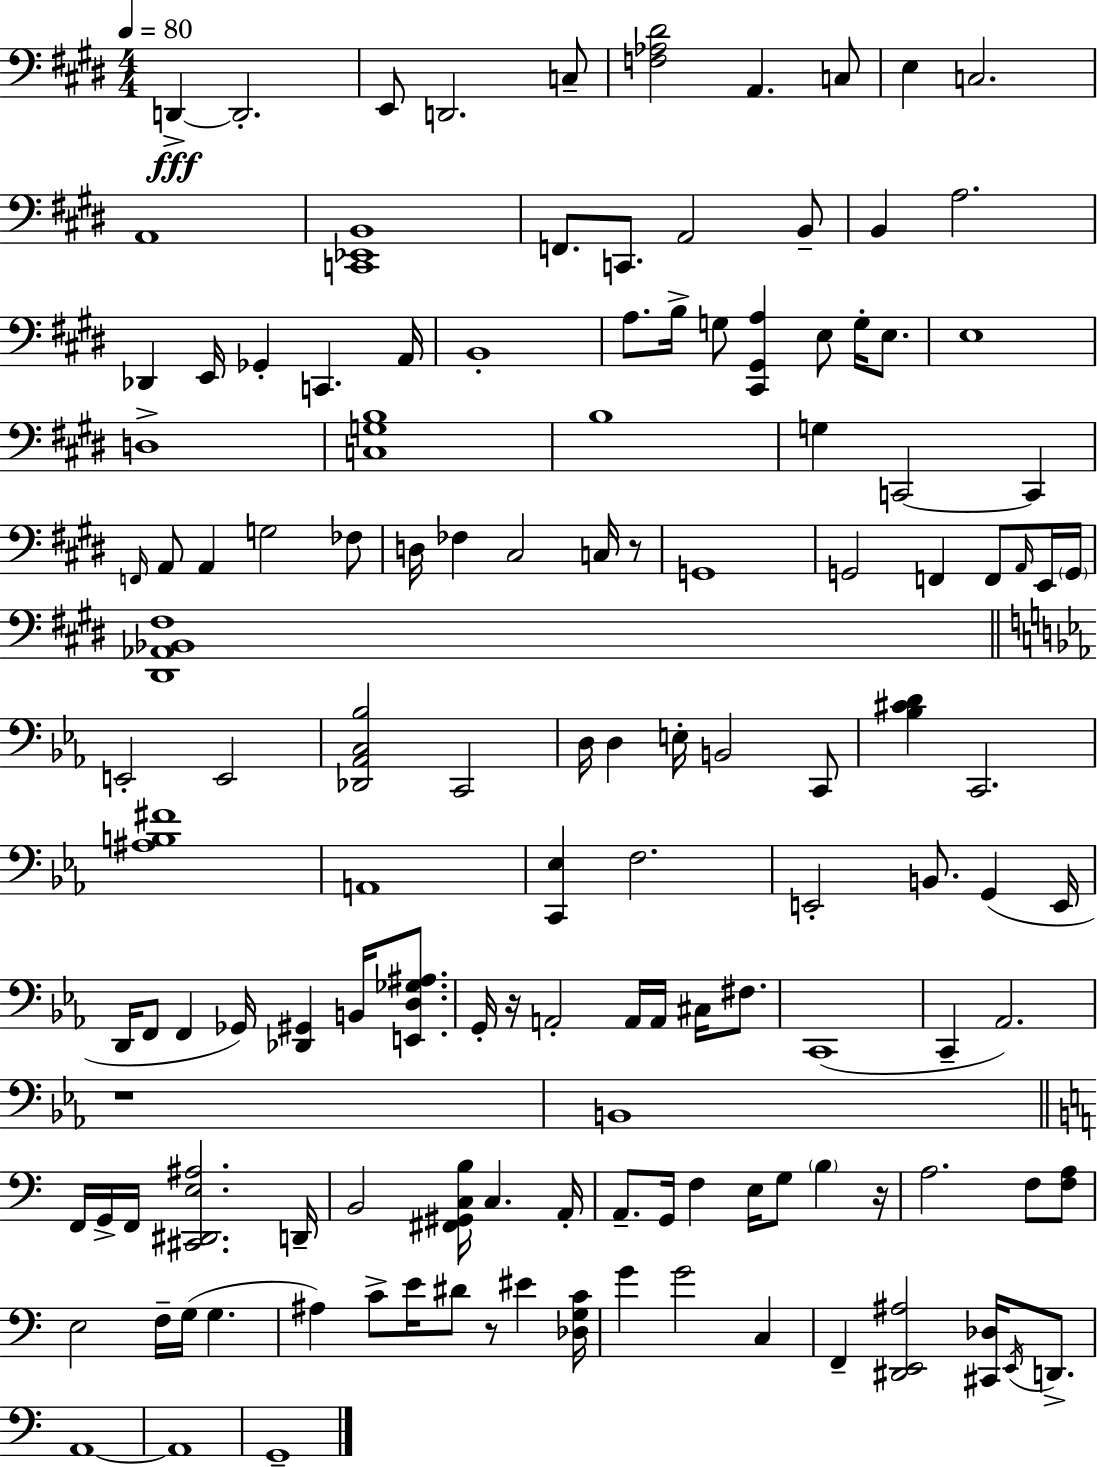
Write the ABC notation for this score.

X:1
T:
M:4/4
L:1/8
Q:1/4=80
K:E clef=bass
!fff!!accent!=D,,2- .=D,,6 | E,, =D,,6 !tenuto!=C, | [=F,_A,D]4 =A,,3 =C, | E,2 =C,6 |
A,,8 | [=C,,_E,,B,,]8 | =F,,3/2 =C,,3/2 A,,4 !tenuto!B,, | B,,2 A,6 |
_D,,2 E,,/2 ._G,,2 =C,,3 A,,/2 | .B,,8 | A,3/2 !accent!B,/2 =G, [C,,^G,,A,]2 E, .=G,/2 E,3/2 | E,8 |
!accent!=D,8 | [=C,=G,B,]8 | B,8 | =G,2 =C,,4- =C,,2 |
{=F,,/2} A,, A,,2 =G,4 _F, | =D,/2 _F,2 C,4 =C,/2 z | =G,,8 | =G,,4 =F,,2 =F,, {A,,/2} E,,/2 =G,,/2 |
[D,,_A,,_B,,F,]8 ||
K:Cm clef=bass
.=E,,4 =E,,4 | [_D,,A,,C,B,]4 C,,4 | D,/2 D,2 .=E,/2 =B,,4 C,, | [B,^CD]2 =C,,6 |
[^A,=B,^F]8 | =A,,8 | [C,,E,]2 F,6 | .=E,,4 =B,,3/2 (G,,2 =E,,/2 |
D,,/2 F,, F,,2 _G,,/2) [_D,,^G,,]2 =B,,/2 [=E,,=D,_G,^A,]3/2 | .G,,/2 z/2 .=A,,4 =A,,/2 =A,,/2 ^C,/2 ^F,3/2 | (C,,8 | !tenuto!C,,2 A,,6) |
z8 | =B,,8 ||
K:Am clef=bass
F,,/2 !accent!G,,/2 F,,/2 [^C,,^D,,E,^A,]6 !tenuto!=D,,/2 | B,,4 [^F,,^G,,C,B,]/2 C,3 .A,,/2 | !tenuto!A,,3/2 G,,/2 F,2 E,/2 G, B,2 z/2 | A,6 F, [F,A,] |
E,4 !tenuto!F,/2 (G,/2 G,3 | ^A,2) !accent!C E/2 ^D z ^E2 [_D,G,C]/2 | G2 G4 C,2 | !tenuto!F,,2 [^D,,E,,^A,]4 [^C,,_D,]/2 {/E,,/2} !accent!=D,,3/2 |
A,,8- | A,,8 | !tenuto!G,,8 |]